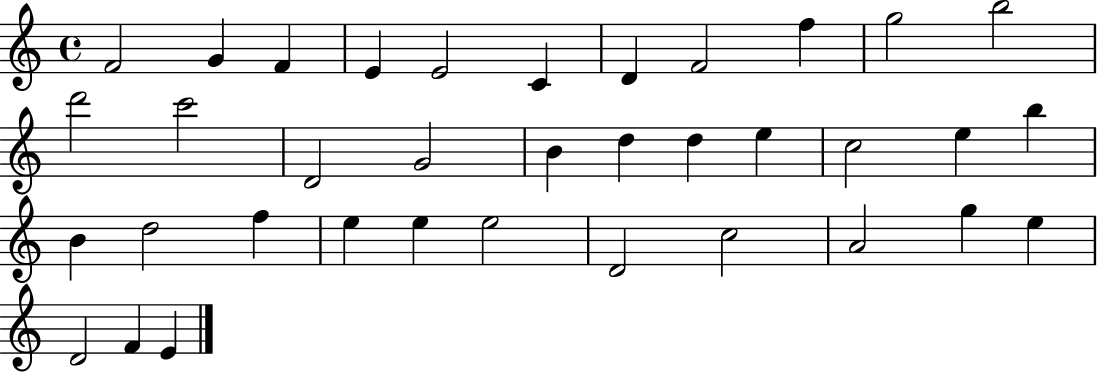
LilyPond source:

{
  \clef treble
  \time 4/4
  \defaultTimeSignature
  \key c \major
  f'2 g'4 f'4 | e'4 e'2 c'4 | d'4 f'2 f''4 | g''2 b''2 | \break d'''2 c'''2 | d'2 g'2 | b'4 d''4 d''4 e''4 | c''2 e''4 b''4 | \break b'4 d''2 f''4 | e''4 e''4 e''2 | d'2 c''2 | a'2 g''4 e''4 | \break d'2 f'4 e'4 | \bar "|."
}